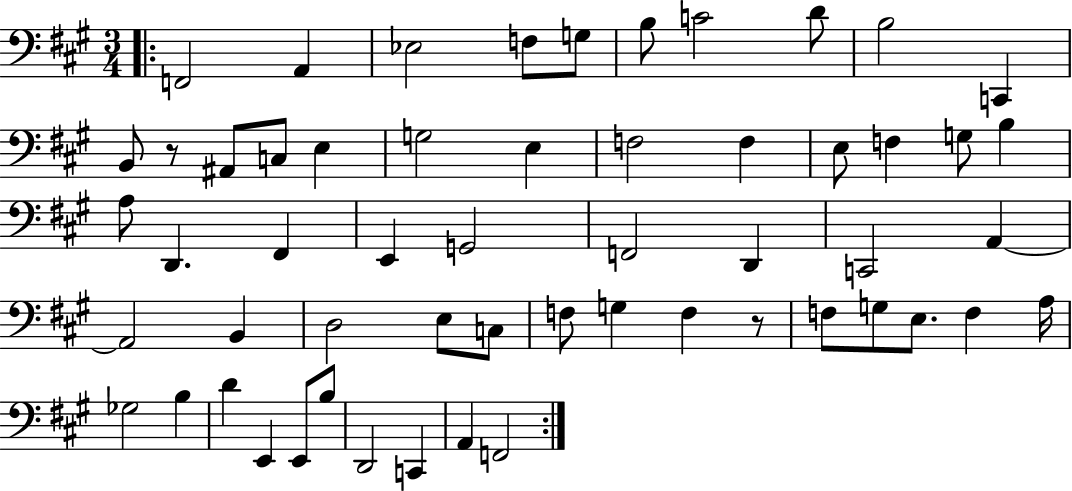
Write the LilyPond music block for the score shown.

{
  \clef bass
  \numericTimeSignature
  \time 3/4
  \key a \major
  \repeat volta 2 { \bar ".|:" f,2 a,4 | ees2 f8 g8 | b8 c'2 d'8 | b2 c,4 | \break b,8 r8 ais,8 c8 e4 | g2 e4 | f2 f4 | e8 f4 g8 b4 | \break a8 d,4. fis,4 | e,4 g,2 | f,2 d,4 | c,2 a,4~ | \break a,2 b,4 | d2 e8 c8 | f8 g4 f4 r8 | f8 g8 e8. f4 a16 | \break ges2 b4 | d'4 e,4 e,8 b8 | d,2 c,4 | a,4 f,2 | \break }
}